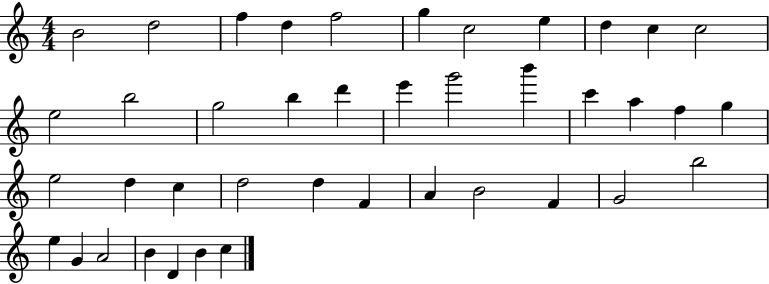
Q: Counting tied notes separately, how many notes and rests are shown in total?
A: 41